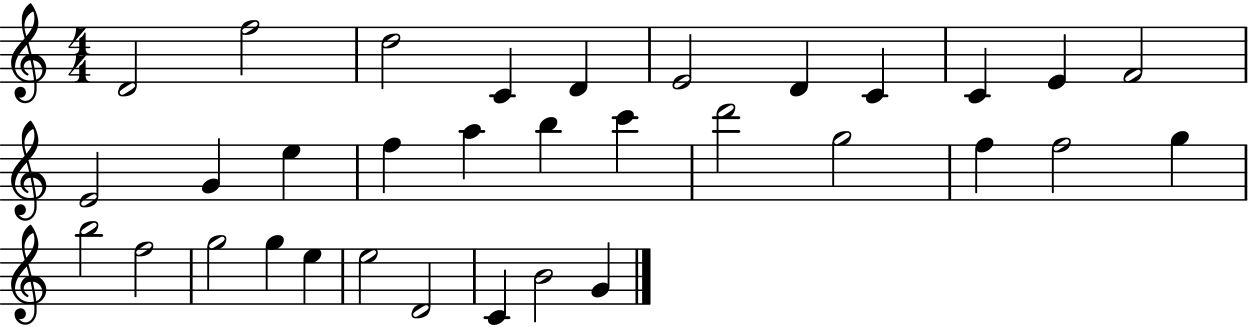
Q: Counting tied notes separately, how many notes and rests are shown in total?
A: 33